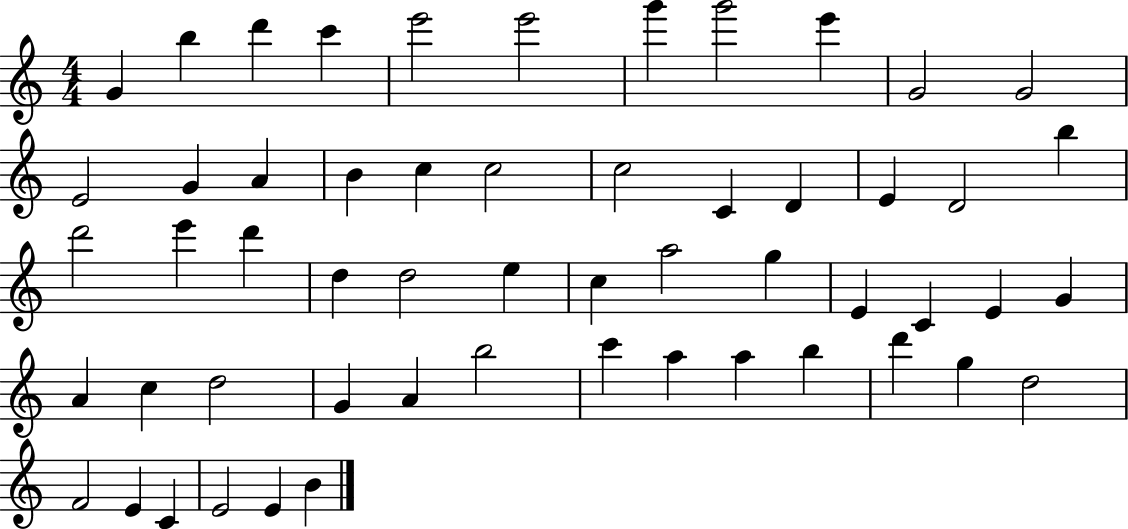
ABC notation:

X:1
T:
M:4/4
L:1/8
K:C
G2 b2 d'2 c'2 | e'4 e'4 | g'2 g'4 e'2 | G4 G4 |
E4 G2 A2 | B2 c2 c4 | c4 C2 D2 | E2 D4 b2 |
d'4 e'2 d'2 | d2 d4 e2 | c2 a4 g2 | E2 C2 E2 G2 |
A2 c2 d4 | G2 A2 b4 | c'2 a2 a2 b2 | d'2 g2 d4 |
F4 E2 C2 | E4 E2 B2 |]